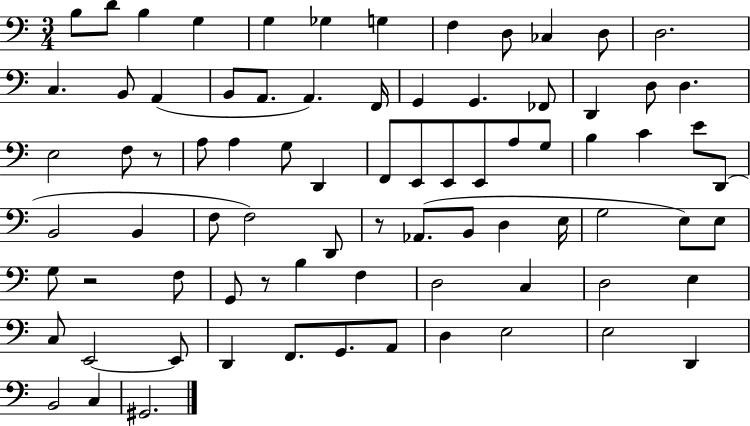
X:1
T:
M:3/4
L:1/8
K:C clef=bass
B, D B,2 G,2 | G,2 _G,2 =G,2 | F,2 D, _C,2 D, | D,6 |
C,3 B,, (A,,2 | B,, A,,3/2 A,,3) F,,/2 | G,,2 G,,3 _F,, | D,,2 D, D,3 |
E,4 F, z | A, A,2 G, D,,2 | F,, E,, E,, E,, A, G, | B,2 C2 E (D,, |
B,,4 B,,2 | F, F,4) D,, | z (_A,,3/2 B,, D,2 E,/2 | G,4 E,) E, |
G, z4 F, | G,, z B,2 F,2 | D,4 C,2 | D,4 E,2 |
C, E,,4- E,, | D,,2 F,,3/2 G,,3/2 A,, | D,2 E,4 | E,4 D,,2 |
B,,4 C,2 | ^G,,6 |]